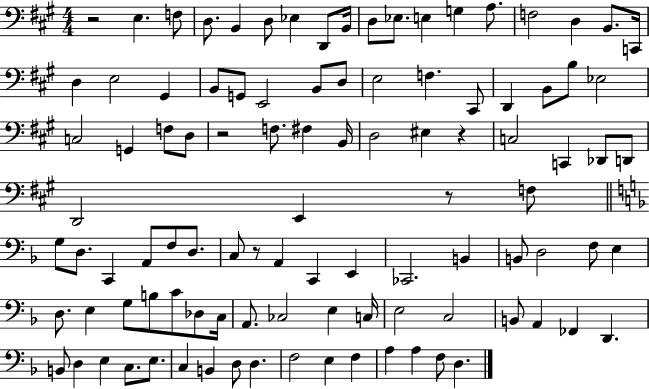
X:1
T:
M:4/4
L:1/8
K:A clef=bass
z4 E,3 =F, | D,3/2 B,,2 D, _E,2 D,, B,,/2 | D, _E,3/2 =E,2 =G,2 A,3/2 | =F,4 D,2 B,,3/2 =C,,/2 |
D,2 E,4 G,,2 | B,, =G,, E,,4 B,, D, | E,4 =F,3 C,, | D,,2 B,, B, _E,4 |
=C,4 =G,,2 =F, D, | z4 =F,3/2 ^F,2 B,,/2 | D,4 ^E,2 z2 | =C,4 =C,,2 _D,, =D,, |
D,,4 E,,2 z =F, ||
K:F clef=bass
G, D,3/2 C,,2 A,, F, D,3/2 | C, z A,,2 C,,2 E,,2 | _C,,6 =B,,2 | =B,, D,4 F, E,2 |
D,3/2 E,2 G, =B, C _D, C,/2 | A,,3/2 _C,4 E,2 =C,/2 | E,4 C,4 | =B,, A,,2 _F,,2 D,,3 |
=B,, D,2 E,2 C,3/2 E,3/2 | C,2 =B,,2 D, D,3 | F,4 E,2 F,2 | A,2 A,2 F, D,3 |]